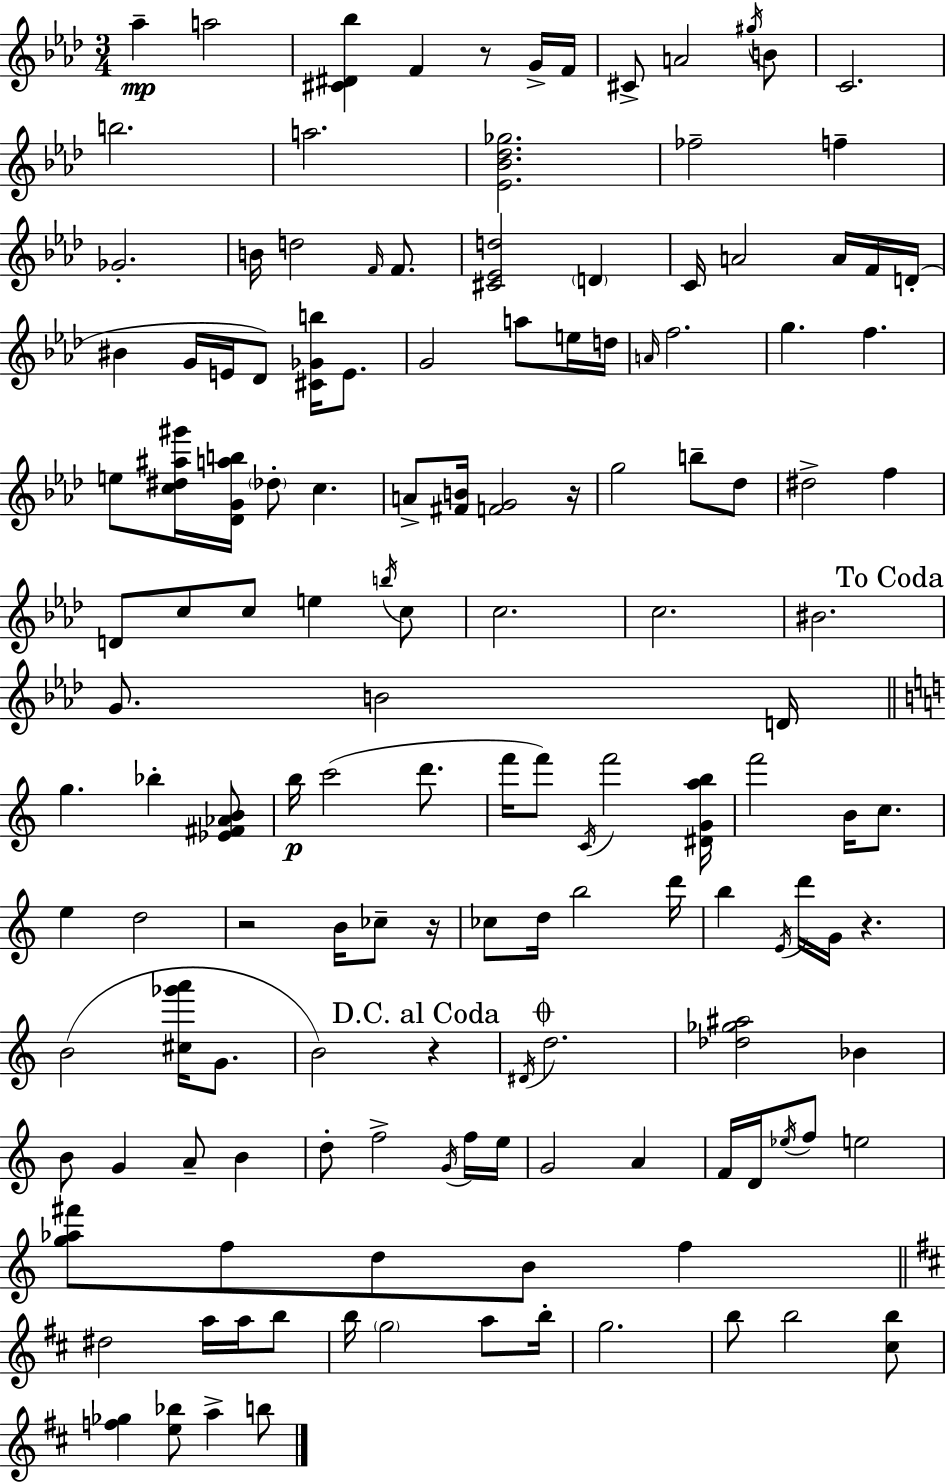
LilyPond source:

{
  \clef treble
  \numericTimeSignature
  \time 3/4
  \key aes \major
  aes''4--\mp a''2 | <cis' dis' bes''>4 f'4 r8 g'16-> f'16 | cis'8-> a'2 \acciaccatura { gis''16 } b'8 | c'2. | \break b''2. | a''2. | <ees' bes' des'' ges''>2. | fes''2-- f''4-- | \break ges'2.-. | b'16 d''2 \grace { f'16 } f'8. | <cis' ees' d''>2 \parenthesize d'4 | c'16 a'2 a'16 f'16 d'16-.( | \break bis'4 g'16 e'16 des'8) <cis' ges' b''>16 e'8. | g'2 a''8 e''16 d''16 | \grace { a'16 } f''2. | g''4. f''4. | \break e''8 <c'' dis'' ais'' gis'''>16 <des' g' a'' b''>16 \parenthesize des''8-. c''4. | a'8-> <fis' b'>16 <f' g'>2 r16 | g''2 b''8-- des''8 | dis''2-> f''4 | \break d'8 c''8 c''8 e''4 \acciaccatura { b''16 } c''8 | c''2. | c''2. | bis'2. | \break \once \override Score.RehearsalMark.break-visibility = #begin-of-line-invisible \once \override Score.RehearsalMark.self-alignment-X = #RIGHT \mark "To Coda" g'8. b'2 d'16 | \bar "||" \break \key c \major g''4. bes''4-. <ees' fis' aes' b'>8 | b''16\p c'''2( d'''8. | f'''16 f'''8) \acciaccatura { c'16 } f'''2 <dis' g' a'' b''>16 | f'''2 b'16 c''8. | \break e''4 d''2 | r2 b'16 ces''8-- r16 | ces''8 d''16 b''2 d'''16 | b''4 \acciaccatura { e'16 } d'''16 g'16 r4. | \break b'2( <cis'' ges''' a'''>16 g'8. | b'2) r4 | \once \override Score.RehearsalMark.break-visibility = #begin-of-line-invisible \once \override Score.RehearsalMark.self-alignment-X = #RIGHT \mark "D.C. al Coda" \acciaccatura { dis'16 } <>^\markup { \musicglyph "scripts.coda" } d''2. | <des'' ges'' ais''>2 bes'4 | \break b'8 g'4 a'8-- b'4 | d''8-. f''2-> \acciaccatura { g'16 } f''16 e''16 | g'2 a'4 | f'16 d'16 \acciaccatura { ees''16 } f''8 e''2 | \break <g'' aes'' fis'''>8 f''8 d''8 b'8 f''4 | \bar "||" \break \key d \major dis''2 a''16 a''16 b''8 | b''16 \parenthesize g''2 a''8 b''16-. | g''2. | b''8 b''2 <cis'' b''>8 | \break <f'' ges''>4 <e'' bes''>8 a''4-> b''8 | \bar "|."
}